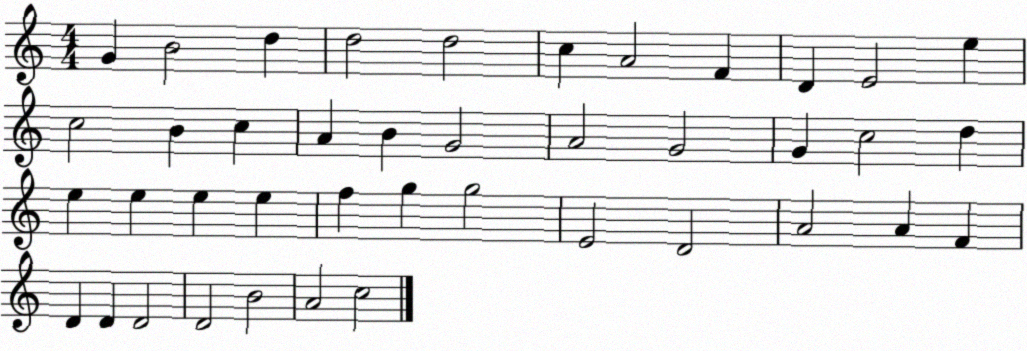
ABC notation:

X:1
T:
M:4/4
L:1/8
K:C
G2 B4 d2 | d4 d4 | c2 A4 F2 | D2 E4 e2 |
c4 B2 c2 | A2 B2 G4 | A4 G4 | G2 c4 d2 |
e2 e2 e2 e2 | f2 g2 g4 | E4 D4 | A4 A2 F2 |
D2 D2 D4 | D4 B4 | A4 c4 |]